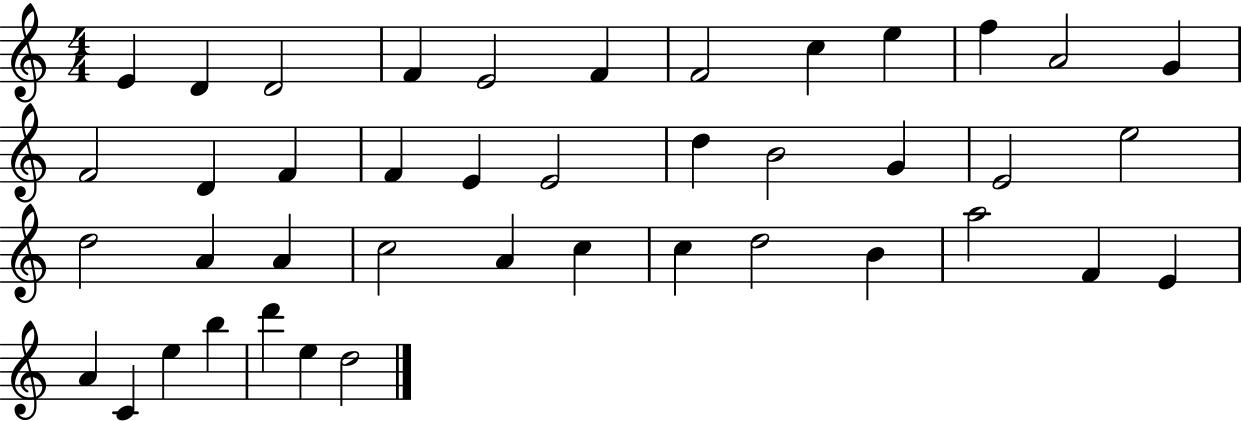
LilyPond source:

{
  \clef treble
  \numericTimeSignature
  \time 4/4
  \key c \major
  e'4 d'4 d'2 | f'4 e'2 f'4 | f'2 c''4 e''4 | f''4 a'2 g'4 | \break f'2 d'4 f'4 | f'4 e'4 e'2 | d''4 b'2 g'4 | e'2 e''2 | \break d''2 a'4 a'4 | c''2 a'4 c''4 | c''4 d''2 b'4 | a''2 f'4 e'4 | \break a'4 c'4 e''4 b''4 | d'''4 e''4 d''2 | \bar "|."
}